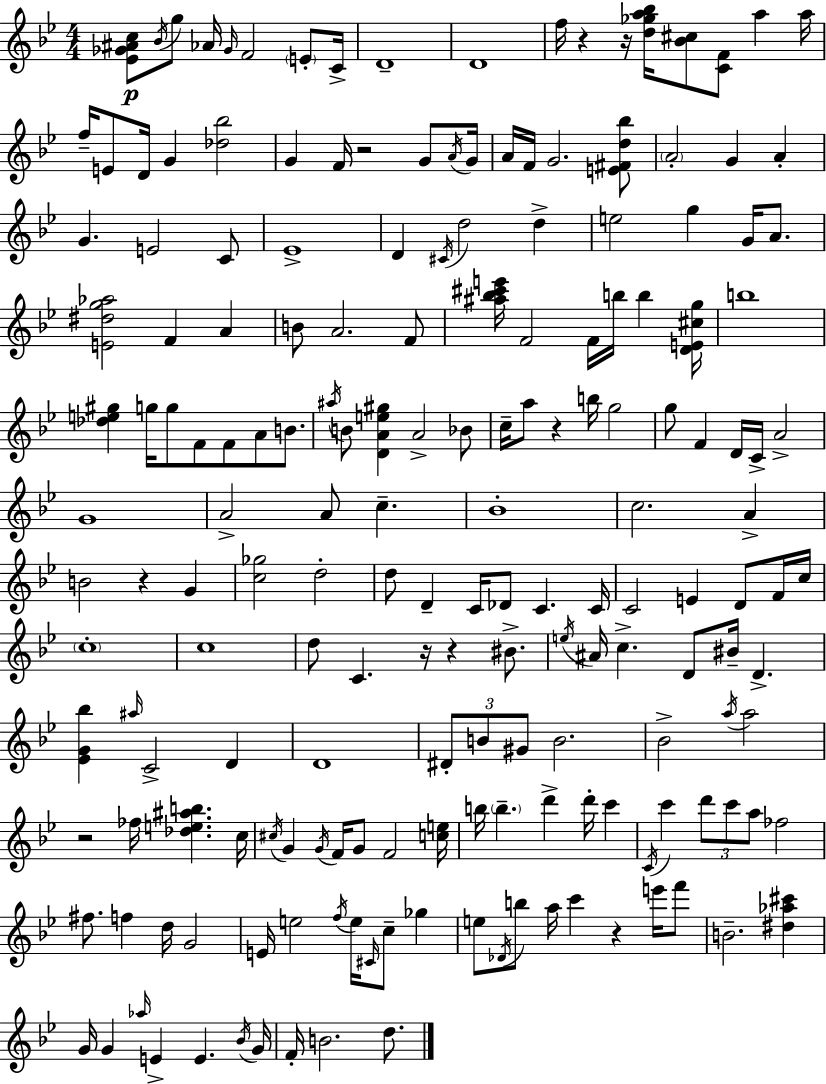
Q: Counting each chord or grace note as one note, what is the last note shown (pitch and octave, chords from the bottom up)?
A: D5